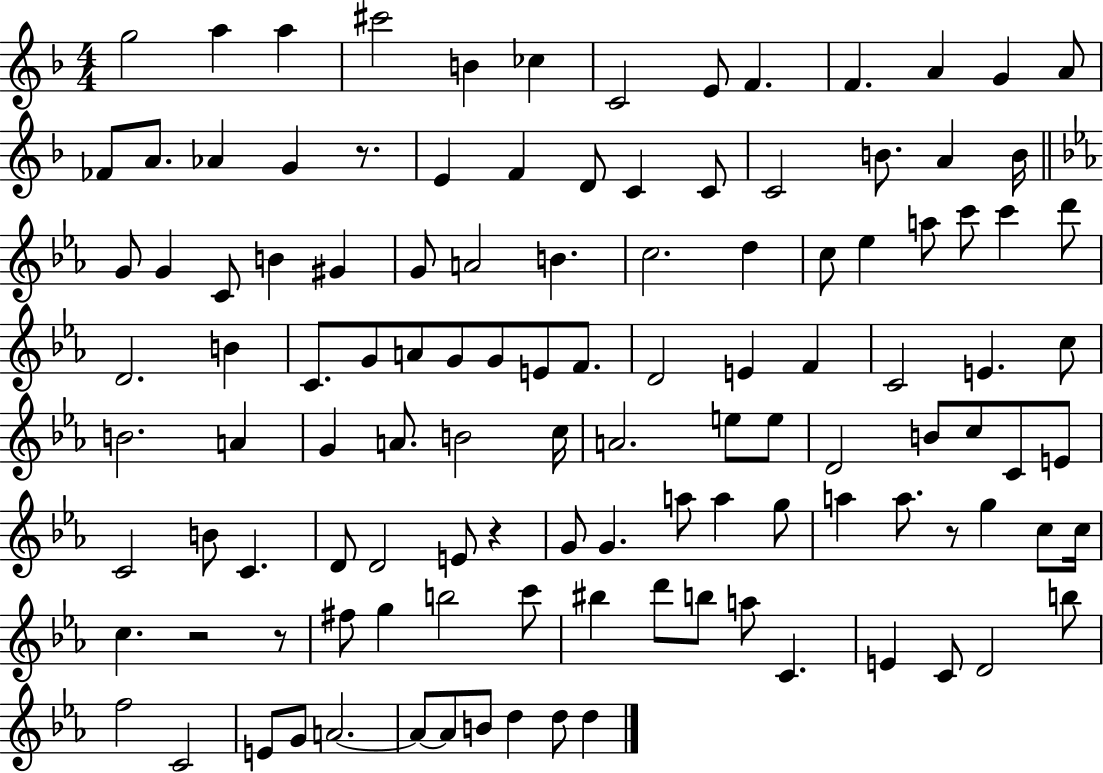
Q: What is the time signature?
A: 4/4